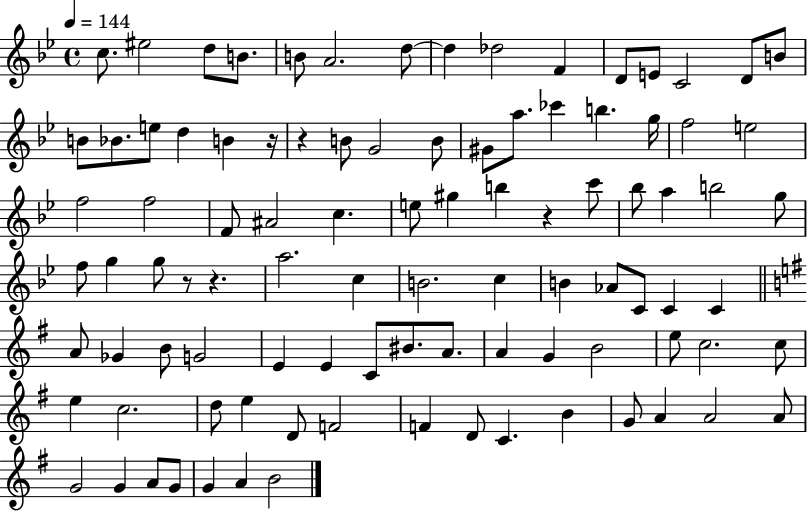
C5/e. E#5/h D5/e B4/e. B4/e A4/h. D5/e D5/q Db5/h F4/q D4/e E4/e C4/h D4/e B4/e B4/e Bb4/e. E5/e D5/q B4/q R/s R/q B4/e G4/h B4/e G#4/e A5/e. Cb6/q B5/q. G5/s F5/h E5/h F5/h F5/h F4/e A#4/h C5/q. E5/e G#5/q B5/q R/q C6/e Bb5/e A5/q B5/h G5/e F5/e G5/q G5/e R/e R/q. A5/h. C5/q B4/h. C5/q B4/q Ab4/e C4/e C4/q C4/q A4/e Gb4/q B4/e G4/h E4/q E4/q C4/e B#4/e. A4/e. A4/q G4/q B4/h E5/e C5/h. C5/e E5/q C5/h. D5/e E5/q D4/e F4/h F4/q D4/e C4/q. B4/q G4/e A4/q A4/h A4/e G4/h G4/q A4/e G4/e G4/q A4/q B4/h